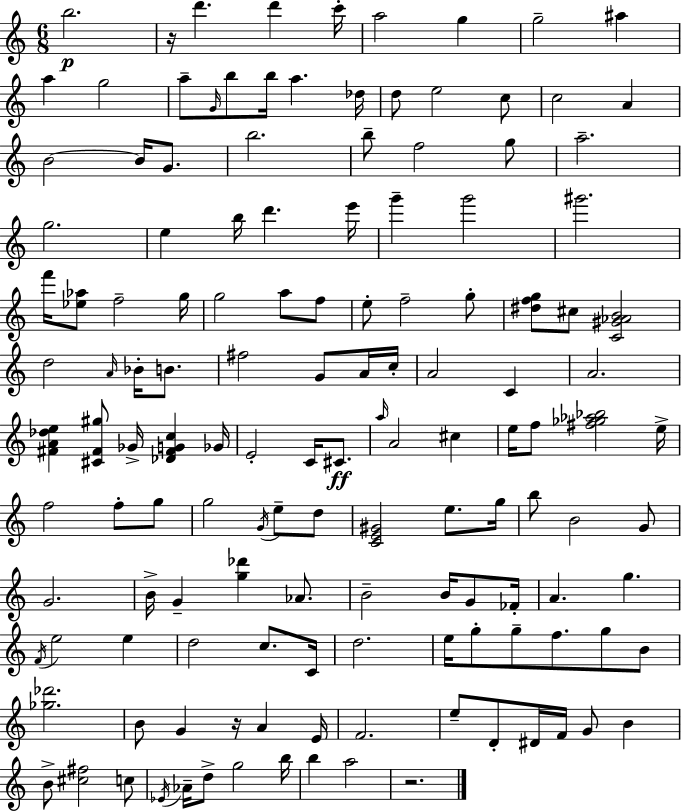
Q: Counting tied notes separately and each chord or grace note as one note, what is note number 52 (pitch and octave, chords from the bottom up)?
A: A4